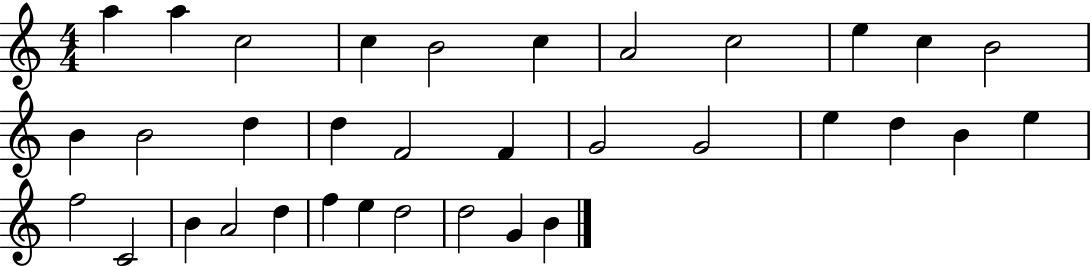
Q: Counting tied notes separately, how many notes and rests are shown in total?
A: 34